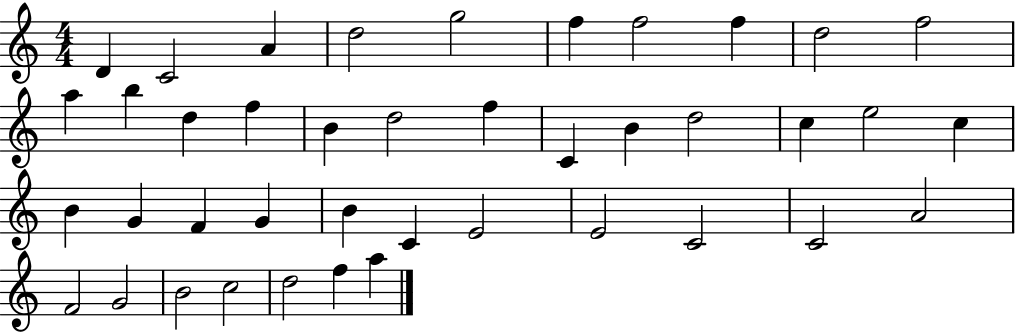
D4/q C4/h A4/q D5/h G5/h F5/q F5/h F5/q D5/h F5/h A5/q B5/q D5/q F5/q B4/q D5/h F5/q C4/q B4/q D5/h C5/q E5/h C5/q B4/q G4/q F4/q G4/q B4/q C4/q E4/h E4/h C4/h C4/h A4/h F4/h G4/h B4/h C5/h D5/h F5/q A5/q